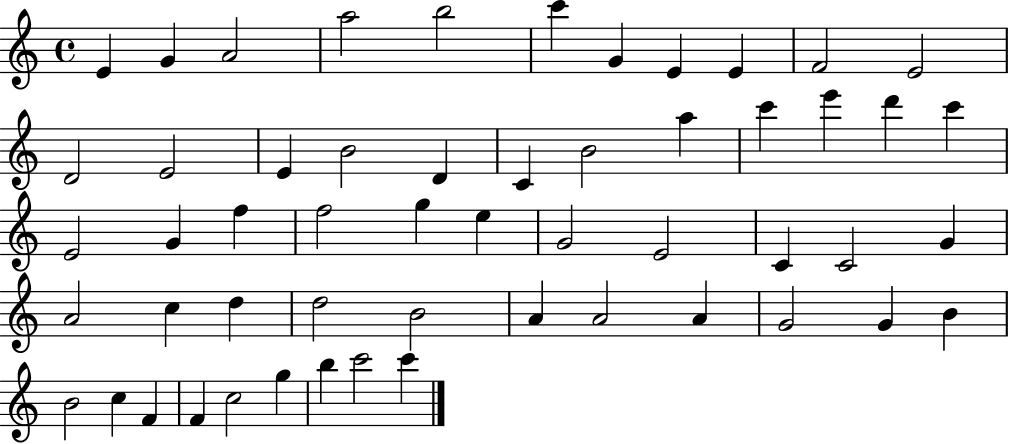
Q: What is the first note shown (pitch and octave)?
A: E4